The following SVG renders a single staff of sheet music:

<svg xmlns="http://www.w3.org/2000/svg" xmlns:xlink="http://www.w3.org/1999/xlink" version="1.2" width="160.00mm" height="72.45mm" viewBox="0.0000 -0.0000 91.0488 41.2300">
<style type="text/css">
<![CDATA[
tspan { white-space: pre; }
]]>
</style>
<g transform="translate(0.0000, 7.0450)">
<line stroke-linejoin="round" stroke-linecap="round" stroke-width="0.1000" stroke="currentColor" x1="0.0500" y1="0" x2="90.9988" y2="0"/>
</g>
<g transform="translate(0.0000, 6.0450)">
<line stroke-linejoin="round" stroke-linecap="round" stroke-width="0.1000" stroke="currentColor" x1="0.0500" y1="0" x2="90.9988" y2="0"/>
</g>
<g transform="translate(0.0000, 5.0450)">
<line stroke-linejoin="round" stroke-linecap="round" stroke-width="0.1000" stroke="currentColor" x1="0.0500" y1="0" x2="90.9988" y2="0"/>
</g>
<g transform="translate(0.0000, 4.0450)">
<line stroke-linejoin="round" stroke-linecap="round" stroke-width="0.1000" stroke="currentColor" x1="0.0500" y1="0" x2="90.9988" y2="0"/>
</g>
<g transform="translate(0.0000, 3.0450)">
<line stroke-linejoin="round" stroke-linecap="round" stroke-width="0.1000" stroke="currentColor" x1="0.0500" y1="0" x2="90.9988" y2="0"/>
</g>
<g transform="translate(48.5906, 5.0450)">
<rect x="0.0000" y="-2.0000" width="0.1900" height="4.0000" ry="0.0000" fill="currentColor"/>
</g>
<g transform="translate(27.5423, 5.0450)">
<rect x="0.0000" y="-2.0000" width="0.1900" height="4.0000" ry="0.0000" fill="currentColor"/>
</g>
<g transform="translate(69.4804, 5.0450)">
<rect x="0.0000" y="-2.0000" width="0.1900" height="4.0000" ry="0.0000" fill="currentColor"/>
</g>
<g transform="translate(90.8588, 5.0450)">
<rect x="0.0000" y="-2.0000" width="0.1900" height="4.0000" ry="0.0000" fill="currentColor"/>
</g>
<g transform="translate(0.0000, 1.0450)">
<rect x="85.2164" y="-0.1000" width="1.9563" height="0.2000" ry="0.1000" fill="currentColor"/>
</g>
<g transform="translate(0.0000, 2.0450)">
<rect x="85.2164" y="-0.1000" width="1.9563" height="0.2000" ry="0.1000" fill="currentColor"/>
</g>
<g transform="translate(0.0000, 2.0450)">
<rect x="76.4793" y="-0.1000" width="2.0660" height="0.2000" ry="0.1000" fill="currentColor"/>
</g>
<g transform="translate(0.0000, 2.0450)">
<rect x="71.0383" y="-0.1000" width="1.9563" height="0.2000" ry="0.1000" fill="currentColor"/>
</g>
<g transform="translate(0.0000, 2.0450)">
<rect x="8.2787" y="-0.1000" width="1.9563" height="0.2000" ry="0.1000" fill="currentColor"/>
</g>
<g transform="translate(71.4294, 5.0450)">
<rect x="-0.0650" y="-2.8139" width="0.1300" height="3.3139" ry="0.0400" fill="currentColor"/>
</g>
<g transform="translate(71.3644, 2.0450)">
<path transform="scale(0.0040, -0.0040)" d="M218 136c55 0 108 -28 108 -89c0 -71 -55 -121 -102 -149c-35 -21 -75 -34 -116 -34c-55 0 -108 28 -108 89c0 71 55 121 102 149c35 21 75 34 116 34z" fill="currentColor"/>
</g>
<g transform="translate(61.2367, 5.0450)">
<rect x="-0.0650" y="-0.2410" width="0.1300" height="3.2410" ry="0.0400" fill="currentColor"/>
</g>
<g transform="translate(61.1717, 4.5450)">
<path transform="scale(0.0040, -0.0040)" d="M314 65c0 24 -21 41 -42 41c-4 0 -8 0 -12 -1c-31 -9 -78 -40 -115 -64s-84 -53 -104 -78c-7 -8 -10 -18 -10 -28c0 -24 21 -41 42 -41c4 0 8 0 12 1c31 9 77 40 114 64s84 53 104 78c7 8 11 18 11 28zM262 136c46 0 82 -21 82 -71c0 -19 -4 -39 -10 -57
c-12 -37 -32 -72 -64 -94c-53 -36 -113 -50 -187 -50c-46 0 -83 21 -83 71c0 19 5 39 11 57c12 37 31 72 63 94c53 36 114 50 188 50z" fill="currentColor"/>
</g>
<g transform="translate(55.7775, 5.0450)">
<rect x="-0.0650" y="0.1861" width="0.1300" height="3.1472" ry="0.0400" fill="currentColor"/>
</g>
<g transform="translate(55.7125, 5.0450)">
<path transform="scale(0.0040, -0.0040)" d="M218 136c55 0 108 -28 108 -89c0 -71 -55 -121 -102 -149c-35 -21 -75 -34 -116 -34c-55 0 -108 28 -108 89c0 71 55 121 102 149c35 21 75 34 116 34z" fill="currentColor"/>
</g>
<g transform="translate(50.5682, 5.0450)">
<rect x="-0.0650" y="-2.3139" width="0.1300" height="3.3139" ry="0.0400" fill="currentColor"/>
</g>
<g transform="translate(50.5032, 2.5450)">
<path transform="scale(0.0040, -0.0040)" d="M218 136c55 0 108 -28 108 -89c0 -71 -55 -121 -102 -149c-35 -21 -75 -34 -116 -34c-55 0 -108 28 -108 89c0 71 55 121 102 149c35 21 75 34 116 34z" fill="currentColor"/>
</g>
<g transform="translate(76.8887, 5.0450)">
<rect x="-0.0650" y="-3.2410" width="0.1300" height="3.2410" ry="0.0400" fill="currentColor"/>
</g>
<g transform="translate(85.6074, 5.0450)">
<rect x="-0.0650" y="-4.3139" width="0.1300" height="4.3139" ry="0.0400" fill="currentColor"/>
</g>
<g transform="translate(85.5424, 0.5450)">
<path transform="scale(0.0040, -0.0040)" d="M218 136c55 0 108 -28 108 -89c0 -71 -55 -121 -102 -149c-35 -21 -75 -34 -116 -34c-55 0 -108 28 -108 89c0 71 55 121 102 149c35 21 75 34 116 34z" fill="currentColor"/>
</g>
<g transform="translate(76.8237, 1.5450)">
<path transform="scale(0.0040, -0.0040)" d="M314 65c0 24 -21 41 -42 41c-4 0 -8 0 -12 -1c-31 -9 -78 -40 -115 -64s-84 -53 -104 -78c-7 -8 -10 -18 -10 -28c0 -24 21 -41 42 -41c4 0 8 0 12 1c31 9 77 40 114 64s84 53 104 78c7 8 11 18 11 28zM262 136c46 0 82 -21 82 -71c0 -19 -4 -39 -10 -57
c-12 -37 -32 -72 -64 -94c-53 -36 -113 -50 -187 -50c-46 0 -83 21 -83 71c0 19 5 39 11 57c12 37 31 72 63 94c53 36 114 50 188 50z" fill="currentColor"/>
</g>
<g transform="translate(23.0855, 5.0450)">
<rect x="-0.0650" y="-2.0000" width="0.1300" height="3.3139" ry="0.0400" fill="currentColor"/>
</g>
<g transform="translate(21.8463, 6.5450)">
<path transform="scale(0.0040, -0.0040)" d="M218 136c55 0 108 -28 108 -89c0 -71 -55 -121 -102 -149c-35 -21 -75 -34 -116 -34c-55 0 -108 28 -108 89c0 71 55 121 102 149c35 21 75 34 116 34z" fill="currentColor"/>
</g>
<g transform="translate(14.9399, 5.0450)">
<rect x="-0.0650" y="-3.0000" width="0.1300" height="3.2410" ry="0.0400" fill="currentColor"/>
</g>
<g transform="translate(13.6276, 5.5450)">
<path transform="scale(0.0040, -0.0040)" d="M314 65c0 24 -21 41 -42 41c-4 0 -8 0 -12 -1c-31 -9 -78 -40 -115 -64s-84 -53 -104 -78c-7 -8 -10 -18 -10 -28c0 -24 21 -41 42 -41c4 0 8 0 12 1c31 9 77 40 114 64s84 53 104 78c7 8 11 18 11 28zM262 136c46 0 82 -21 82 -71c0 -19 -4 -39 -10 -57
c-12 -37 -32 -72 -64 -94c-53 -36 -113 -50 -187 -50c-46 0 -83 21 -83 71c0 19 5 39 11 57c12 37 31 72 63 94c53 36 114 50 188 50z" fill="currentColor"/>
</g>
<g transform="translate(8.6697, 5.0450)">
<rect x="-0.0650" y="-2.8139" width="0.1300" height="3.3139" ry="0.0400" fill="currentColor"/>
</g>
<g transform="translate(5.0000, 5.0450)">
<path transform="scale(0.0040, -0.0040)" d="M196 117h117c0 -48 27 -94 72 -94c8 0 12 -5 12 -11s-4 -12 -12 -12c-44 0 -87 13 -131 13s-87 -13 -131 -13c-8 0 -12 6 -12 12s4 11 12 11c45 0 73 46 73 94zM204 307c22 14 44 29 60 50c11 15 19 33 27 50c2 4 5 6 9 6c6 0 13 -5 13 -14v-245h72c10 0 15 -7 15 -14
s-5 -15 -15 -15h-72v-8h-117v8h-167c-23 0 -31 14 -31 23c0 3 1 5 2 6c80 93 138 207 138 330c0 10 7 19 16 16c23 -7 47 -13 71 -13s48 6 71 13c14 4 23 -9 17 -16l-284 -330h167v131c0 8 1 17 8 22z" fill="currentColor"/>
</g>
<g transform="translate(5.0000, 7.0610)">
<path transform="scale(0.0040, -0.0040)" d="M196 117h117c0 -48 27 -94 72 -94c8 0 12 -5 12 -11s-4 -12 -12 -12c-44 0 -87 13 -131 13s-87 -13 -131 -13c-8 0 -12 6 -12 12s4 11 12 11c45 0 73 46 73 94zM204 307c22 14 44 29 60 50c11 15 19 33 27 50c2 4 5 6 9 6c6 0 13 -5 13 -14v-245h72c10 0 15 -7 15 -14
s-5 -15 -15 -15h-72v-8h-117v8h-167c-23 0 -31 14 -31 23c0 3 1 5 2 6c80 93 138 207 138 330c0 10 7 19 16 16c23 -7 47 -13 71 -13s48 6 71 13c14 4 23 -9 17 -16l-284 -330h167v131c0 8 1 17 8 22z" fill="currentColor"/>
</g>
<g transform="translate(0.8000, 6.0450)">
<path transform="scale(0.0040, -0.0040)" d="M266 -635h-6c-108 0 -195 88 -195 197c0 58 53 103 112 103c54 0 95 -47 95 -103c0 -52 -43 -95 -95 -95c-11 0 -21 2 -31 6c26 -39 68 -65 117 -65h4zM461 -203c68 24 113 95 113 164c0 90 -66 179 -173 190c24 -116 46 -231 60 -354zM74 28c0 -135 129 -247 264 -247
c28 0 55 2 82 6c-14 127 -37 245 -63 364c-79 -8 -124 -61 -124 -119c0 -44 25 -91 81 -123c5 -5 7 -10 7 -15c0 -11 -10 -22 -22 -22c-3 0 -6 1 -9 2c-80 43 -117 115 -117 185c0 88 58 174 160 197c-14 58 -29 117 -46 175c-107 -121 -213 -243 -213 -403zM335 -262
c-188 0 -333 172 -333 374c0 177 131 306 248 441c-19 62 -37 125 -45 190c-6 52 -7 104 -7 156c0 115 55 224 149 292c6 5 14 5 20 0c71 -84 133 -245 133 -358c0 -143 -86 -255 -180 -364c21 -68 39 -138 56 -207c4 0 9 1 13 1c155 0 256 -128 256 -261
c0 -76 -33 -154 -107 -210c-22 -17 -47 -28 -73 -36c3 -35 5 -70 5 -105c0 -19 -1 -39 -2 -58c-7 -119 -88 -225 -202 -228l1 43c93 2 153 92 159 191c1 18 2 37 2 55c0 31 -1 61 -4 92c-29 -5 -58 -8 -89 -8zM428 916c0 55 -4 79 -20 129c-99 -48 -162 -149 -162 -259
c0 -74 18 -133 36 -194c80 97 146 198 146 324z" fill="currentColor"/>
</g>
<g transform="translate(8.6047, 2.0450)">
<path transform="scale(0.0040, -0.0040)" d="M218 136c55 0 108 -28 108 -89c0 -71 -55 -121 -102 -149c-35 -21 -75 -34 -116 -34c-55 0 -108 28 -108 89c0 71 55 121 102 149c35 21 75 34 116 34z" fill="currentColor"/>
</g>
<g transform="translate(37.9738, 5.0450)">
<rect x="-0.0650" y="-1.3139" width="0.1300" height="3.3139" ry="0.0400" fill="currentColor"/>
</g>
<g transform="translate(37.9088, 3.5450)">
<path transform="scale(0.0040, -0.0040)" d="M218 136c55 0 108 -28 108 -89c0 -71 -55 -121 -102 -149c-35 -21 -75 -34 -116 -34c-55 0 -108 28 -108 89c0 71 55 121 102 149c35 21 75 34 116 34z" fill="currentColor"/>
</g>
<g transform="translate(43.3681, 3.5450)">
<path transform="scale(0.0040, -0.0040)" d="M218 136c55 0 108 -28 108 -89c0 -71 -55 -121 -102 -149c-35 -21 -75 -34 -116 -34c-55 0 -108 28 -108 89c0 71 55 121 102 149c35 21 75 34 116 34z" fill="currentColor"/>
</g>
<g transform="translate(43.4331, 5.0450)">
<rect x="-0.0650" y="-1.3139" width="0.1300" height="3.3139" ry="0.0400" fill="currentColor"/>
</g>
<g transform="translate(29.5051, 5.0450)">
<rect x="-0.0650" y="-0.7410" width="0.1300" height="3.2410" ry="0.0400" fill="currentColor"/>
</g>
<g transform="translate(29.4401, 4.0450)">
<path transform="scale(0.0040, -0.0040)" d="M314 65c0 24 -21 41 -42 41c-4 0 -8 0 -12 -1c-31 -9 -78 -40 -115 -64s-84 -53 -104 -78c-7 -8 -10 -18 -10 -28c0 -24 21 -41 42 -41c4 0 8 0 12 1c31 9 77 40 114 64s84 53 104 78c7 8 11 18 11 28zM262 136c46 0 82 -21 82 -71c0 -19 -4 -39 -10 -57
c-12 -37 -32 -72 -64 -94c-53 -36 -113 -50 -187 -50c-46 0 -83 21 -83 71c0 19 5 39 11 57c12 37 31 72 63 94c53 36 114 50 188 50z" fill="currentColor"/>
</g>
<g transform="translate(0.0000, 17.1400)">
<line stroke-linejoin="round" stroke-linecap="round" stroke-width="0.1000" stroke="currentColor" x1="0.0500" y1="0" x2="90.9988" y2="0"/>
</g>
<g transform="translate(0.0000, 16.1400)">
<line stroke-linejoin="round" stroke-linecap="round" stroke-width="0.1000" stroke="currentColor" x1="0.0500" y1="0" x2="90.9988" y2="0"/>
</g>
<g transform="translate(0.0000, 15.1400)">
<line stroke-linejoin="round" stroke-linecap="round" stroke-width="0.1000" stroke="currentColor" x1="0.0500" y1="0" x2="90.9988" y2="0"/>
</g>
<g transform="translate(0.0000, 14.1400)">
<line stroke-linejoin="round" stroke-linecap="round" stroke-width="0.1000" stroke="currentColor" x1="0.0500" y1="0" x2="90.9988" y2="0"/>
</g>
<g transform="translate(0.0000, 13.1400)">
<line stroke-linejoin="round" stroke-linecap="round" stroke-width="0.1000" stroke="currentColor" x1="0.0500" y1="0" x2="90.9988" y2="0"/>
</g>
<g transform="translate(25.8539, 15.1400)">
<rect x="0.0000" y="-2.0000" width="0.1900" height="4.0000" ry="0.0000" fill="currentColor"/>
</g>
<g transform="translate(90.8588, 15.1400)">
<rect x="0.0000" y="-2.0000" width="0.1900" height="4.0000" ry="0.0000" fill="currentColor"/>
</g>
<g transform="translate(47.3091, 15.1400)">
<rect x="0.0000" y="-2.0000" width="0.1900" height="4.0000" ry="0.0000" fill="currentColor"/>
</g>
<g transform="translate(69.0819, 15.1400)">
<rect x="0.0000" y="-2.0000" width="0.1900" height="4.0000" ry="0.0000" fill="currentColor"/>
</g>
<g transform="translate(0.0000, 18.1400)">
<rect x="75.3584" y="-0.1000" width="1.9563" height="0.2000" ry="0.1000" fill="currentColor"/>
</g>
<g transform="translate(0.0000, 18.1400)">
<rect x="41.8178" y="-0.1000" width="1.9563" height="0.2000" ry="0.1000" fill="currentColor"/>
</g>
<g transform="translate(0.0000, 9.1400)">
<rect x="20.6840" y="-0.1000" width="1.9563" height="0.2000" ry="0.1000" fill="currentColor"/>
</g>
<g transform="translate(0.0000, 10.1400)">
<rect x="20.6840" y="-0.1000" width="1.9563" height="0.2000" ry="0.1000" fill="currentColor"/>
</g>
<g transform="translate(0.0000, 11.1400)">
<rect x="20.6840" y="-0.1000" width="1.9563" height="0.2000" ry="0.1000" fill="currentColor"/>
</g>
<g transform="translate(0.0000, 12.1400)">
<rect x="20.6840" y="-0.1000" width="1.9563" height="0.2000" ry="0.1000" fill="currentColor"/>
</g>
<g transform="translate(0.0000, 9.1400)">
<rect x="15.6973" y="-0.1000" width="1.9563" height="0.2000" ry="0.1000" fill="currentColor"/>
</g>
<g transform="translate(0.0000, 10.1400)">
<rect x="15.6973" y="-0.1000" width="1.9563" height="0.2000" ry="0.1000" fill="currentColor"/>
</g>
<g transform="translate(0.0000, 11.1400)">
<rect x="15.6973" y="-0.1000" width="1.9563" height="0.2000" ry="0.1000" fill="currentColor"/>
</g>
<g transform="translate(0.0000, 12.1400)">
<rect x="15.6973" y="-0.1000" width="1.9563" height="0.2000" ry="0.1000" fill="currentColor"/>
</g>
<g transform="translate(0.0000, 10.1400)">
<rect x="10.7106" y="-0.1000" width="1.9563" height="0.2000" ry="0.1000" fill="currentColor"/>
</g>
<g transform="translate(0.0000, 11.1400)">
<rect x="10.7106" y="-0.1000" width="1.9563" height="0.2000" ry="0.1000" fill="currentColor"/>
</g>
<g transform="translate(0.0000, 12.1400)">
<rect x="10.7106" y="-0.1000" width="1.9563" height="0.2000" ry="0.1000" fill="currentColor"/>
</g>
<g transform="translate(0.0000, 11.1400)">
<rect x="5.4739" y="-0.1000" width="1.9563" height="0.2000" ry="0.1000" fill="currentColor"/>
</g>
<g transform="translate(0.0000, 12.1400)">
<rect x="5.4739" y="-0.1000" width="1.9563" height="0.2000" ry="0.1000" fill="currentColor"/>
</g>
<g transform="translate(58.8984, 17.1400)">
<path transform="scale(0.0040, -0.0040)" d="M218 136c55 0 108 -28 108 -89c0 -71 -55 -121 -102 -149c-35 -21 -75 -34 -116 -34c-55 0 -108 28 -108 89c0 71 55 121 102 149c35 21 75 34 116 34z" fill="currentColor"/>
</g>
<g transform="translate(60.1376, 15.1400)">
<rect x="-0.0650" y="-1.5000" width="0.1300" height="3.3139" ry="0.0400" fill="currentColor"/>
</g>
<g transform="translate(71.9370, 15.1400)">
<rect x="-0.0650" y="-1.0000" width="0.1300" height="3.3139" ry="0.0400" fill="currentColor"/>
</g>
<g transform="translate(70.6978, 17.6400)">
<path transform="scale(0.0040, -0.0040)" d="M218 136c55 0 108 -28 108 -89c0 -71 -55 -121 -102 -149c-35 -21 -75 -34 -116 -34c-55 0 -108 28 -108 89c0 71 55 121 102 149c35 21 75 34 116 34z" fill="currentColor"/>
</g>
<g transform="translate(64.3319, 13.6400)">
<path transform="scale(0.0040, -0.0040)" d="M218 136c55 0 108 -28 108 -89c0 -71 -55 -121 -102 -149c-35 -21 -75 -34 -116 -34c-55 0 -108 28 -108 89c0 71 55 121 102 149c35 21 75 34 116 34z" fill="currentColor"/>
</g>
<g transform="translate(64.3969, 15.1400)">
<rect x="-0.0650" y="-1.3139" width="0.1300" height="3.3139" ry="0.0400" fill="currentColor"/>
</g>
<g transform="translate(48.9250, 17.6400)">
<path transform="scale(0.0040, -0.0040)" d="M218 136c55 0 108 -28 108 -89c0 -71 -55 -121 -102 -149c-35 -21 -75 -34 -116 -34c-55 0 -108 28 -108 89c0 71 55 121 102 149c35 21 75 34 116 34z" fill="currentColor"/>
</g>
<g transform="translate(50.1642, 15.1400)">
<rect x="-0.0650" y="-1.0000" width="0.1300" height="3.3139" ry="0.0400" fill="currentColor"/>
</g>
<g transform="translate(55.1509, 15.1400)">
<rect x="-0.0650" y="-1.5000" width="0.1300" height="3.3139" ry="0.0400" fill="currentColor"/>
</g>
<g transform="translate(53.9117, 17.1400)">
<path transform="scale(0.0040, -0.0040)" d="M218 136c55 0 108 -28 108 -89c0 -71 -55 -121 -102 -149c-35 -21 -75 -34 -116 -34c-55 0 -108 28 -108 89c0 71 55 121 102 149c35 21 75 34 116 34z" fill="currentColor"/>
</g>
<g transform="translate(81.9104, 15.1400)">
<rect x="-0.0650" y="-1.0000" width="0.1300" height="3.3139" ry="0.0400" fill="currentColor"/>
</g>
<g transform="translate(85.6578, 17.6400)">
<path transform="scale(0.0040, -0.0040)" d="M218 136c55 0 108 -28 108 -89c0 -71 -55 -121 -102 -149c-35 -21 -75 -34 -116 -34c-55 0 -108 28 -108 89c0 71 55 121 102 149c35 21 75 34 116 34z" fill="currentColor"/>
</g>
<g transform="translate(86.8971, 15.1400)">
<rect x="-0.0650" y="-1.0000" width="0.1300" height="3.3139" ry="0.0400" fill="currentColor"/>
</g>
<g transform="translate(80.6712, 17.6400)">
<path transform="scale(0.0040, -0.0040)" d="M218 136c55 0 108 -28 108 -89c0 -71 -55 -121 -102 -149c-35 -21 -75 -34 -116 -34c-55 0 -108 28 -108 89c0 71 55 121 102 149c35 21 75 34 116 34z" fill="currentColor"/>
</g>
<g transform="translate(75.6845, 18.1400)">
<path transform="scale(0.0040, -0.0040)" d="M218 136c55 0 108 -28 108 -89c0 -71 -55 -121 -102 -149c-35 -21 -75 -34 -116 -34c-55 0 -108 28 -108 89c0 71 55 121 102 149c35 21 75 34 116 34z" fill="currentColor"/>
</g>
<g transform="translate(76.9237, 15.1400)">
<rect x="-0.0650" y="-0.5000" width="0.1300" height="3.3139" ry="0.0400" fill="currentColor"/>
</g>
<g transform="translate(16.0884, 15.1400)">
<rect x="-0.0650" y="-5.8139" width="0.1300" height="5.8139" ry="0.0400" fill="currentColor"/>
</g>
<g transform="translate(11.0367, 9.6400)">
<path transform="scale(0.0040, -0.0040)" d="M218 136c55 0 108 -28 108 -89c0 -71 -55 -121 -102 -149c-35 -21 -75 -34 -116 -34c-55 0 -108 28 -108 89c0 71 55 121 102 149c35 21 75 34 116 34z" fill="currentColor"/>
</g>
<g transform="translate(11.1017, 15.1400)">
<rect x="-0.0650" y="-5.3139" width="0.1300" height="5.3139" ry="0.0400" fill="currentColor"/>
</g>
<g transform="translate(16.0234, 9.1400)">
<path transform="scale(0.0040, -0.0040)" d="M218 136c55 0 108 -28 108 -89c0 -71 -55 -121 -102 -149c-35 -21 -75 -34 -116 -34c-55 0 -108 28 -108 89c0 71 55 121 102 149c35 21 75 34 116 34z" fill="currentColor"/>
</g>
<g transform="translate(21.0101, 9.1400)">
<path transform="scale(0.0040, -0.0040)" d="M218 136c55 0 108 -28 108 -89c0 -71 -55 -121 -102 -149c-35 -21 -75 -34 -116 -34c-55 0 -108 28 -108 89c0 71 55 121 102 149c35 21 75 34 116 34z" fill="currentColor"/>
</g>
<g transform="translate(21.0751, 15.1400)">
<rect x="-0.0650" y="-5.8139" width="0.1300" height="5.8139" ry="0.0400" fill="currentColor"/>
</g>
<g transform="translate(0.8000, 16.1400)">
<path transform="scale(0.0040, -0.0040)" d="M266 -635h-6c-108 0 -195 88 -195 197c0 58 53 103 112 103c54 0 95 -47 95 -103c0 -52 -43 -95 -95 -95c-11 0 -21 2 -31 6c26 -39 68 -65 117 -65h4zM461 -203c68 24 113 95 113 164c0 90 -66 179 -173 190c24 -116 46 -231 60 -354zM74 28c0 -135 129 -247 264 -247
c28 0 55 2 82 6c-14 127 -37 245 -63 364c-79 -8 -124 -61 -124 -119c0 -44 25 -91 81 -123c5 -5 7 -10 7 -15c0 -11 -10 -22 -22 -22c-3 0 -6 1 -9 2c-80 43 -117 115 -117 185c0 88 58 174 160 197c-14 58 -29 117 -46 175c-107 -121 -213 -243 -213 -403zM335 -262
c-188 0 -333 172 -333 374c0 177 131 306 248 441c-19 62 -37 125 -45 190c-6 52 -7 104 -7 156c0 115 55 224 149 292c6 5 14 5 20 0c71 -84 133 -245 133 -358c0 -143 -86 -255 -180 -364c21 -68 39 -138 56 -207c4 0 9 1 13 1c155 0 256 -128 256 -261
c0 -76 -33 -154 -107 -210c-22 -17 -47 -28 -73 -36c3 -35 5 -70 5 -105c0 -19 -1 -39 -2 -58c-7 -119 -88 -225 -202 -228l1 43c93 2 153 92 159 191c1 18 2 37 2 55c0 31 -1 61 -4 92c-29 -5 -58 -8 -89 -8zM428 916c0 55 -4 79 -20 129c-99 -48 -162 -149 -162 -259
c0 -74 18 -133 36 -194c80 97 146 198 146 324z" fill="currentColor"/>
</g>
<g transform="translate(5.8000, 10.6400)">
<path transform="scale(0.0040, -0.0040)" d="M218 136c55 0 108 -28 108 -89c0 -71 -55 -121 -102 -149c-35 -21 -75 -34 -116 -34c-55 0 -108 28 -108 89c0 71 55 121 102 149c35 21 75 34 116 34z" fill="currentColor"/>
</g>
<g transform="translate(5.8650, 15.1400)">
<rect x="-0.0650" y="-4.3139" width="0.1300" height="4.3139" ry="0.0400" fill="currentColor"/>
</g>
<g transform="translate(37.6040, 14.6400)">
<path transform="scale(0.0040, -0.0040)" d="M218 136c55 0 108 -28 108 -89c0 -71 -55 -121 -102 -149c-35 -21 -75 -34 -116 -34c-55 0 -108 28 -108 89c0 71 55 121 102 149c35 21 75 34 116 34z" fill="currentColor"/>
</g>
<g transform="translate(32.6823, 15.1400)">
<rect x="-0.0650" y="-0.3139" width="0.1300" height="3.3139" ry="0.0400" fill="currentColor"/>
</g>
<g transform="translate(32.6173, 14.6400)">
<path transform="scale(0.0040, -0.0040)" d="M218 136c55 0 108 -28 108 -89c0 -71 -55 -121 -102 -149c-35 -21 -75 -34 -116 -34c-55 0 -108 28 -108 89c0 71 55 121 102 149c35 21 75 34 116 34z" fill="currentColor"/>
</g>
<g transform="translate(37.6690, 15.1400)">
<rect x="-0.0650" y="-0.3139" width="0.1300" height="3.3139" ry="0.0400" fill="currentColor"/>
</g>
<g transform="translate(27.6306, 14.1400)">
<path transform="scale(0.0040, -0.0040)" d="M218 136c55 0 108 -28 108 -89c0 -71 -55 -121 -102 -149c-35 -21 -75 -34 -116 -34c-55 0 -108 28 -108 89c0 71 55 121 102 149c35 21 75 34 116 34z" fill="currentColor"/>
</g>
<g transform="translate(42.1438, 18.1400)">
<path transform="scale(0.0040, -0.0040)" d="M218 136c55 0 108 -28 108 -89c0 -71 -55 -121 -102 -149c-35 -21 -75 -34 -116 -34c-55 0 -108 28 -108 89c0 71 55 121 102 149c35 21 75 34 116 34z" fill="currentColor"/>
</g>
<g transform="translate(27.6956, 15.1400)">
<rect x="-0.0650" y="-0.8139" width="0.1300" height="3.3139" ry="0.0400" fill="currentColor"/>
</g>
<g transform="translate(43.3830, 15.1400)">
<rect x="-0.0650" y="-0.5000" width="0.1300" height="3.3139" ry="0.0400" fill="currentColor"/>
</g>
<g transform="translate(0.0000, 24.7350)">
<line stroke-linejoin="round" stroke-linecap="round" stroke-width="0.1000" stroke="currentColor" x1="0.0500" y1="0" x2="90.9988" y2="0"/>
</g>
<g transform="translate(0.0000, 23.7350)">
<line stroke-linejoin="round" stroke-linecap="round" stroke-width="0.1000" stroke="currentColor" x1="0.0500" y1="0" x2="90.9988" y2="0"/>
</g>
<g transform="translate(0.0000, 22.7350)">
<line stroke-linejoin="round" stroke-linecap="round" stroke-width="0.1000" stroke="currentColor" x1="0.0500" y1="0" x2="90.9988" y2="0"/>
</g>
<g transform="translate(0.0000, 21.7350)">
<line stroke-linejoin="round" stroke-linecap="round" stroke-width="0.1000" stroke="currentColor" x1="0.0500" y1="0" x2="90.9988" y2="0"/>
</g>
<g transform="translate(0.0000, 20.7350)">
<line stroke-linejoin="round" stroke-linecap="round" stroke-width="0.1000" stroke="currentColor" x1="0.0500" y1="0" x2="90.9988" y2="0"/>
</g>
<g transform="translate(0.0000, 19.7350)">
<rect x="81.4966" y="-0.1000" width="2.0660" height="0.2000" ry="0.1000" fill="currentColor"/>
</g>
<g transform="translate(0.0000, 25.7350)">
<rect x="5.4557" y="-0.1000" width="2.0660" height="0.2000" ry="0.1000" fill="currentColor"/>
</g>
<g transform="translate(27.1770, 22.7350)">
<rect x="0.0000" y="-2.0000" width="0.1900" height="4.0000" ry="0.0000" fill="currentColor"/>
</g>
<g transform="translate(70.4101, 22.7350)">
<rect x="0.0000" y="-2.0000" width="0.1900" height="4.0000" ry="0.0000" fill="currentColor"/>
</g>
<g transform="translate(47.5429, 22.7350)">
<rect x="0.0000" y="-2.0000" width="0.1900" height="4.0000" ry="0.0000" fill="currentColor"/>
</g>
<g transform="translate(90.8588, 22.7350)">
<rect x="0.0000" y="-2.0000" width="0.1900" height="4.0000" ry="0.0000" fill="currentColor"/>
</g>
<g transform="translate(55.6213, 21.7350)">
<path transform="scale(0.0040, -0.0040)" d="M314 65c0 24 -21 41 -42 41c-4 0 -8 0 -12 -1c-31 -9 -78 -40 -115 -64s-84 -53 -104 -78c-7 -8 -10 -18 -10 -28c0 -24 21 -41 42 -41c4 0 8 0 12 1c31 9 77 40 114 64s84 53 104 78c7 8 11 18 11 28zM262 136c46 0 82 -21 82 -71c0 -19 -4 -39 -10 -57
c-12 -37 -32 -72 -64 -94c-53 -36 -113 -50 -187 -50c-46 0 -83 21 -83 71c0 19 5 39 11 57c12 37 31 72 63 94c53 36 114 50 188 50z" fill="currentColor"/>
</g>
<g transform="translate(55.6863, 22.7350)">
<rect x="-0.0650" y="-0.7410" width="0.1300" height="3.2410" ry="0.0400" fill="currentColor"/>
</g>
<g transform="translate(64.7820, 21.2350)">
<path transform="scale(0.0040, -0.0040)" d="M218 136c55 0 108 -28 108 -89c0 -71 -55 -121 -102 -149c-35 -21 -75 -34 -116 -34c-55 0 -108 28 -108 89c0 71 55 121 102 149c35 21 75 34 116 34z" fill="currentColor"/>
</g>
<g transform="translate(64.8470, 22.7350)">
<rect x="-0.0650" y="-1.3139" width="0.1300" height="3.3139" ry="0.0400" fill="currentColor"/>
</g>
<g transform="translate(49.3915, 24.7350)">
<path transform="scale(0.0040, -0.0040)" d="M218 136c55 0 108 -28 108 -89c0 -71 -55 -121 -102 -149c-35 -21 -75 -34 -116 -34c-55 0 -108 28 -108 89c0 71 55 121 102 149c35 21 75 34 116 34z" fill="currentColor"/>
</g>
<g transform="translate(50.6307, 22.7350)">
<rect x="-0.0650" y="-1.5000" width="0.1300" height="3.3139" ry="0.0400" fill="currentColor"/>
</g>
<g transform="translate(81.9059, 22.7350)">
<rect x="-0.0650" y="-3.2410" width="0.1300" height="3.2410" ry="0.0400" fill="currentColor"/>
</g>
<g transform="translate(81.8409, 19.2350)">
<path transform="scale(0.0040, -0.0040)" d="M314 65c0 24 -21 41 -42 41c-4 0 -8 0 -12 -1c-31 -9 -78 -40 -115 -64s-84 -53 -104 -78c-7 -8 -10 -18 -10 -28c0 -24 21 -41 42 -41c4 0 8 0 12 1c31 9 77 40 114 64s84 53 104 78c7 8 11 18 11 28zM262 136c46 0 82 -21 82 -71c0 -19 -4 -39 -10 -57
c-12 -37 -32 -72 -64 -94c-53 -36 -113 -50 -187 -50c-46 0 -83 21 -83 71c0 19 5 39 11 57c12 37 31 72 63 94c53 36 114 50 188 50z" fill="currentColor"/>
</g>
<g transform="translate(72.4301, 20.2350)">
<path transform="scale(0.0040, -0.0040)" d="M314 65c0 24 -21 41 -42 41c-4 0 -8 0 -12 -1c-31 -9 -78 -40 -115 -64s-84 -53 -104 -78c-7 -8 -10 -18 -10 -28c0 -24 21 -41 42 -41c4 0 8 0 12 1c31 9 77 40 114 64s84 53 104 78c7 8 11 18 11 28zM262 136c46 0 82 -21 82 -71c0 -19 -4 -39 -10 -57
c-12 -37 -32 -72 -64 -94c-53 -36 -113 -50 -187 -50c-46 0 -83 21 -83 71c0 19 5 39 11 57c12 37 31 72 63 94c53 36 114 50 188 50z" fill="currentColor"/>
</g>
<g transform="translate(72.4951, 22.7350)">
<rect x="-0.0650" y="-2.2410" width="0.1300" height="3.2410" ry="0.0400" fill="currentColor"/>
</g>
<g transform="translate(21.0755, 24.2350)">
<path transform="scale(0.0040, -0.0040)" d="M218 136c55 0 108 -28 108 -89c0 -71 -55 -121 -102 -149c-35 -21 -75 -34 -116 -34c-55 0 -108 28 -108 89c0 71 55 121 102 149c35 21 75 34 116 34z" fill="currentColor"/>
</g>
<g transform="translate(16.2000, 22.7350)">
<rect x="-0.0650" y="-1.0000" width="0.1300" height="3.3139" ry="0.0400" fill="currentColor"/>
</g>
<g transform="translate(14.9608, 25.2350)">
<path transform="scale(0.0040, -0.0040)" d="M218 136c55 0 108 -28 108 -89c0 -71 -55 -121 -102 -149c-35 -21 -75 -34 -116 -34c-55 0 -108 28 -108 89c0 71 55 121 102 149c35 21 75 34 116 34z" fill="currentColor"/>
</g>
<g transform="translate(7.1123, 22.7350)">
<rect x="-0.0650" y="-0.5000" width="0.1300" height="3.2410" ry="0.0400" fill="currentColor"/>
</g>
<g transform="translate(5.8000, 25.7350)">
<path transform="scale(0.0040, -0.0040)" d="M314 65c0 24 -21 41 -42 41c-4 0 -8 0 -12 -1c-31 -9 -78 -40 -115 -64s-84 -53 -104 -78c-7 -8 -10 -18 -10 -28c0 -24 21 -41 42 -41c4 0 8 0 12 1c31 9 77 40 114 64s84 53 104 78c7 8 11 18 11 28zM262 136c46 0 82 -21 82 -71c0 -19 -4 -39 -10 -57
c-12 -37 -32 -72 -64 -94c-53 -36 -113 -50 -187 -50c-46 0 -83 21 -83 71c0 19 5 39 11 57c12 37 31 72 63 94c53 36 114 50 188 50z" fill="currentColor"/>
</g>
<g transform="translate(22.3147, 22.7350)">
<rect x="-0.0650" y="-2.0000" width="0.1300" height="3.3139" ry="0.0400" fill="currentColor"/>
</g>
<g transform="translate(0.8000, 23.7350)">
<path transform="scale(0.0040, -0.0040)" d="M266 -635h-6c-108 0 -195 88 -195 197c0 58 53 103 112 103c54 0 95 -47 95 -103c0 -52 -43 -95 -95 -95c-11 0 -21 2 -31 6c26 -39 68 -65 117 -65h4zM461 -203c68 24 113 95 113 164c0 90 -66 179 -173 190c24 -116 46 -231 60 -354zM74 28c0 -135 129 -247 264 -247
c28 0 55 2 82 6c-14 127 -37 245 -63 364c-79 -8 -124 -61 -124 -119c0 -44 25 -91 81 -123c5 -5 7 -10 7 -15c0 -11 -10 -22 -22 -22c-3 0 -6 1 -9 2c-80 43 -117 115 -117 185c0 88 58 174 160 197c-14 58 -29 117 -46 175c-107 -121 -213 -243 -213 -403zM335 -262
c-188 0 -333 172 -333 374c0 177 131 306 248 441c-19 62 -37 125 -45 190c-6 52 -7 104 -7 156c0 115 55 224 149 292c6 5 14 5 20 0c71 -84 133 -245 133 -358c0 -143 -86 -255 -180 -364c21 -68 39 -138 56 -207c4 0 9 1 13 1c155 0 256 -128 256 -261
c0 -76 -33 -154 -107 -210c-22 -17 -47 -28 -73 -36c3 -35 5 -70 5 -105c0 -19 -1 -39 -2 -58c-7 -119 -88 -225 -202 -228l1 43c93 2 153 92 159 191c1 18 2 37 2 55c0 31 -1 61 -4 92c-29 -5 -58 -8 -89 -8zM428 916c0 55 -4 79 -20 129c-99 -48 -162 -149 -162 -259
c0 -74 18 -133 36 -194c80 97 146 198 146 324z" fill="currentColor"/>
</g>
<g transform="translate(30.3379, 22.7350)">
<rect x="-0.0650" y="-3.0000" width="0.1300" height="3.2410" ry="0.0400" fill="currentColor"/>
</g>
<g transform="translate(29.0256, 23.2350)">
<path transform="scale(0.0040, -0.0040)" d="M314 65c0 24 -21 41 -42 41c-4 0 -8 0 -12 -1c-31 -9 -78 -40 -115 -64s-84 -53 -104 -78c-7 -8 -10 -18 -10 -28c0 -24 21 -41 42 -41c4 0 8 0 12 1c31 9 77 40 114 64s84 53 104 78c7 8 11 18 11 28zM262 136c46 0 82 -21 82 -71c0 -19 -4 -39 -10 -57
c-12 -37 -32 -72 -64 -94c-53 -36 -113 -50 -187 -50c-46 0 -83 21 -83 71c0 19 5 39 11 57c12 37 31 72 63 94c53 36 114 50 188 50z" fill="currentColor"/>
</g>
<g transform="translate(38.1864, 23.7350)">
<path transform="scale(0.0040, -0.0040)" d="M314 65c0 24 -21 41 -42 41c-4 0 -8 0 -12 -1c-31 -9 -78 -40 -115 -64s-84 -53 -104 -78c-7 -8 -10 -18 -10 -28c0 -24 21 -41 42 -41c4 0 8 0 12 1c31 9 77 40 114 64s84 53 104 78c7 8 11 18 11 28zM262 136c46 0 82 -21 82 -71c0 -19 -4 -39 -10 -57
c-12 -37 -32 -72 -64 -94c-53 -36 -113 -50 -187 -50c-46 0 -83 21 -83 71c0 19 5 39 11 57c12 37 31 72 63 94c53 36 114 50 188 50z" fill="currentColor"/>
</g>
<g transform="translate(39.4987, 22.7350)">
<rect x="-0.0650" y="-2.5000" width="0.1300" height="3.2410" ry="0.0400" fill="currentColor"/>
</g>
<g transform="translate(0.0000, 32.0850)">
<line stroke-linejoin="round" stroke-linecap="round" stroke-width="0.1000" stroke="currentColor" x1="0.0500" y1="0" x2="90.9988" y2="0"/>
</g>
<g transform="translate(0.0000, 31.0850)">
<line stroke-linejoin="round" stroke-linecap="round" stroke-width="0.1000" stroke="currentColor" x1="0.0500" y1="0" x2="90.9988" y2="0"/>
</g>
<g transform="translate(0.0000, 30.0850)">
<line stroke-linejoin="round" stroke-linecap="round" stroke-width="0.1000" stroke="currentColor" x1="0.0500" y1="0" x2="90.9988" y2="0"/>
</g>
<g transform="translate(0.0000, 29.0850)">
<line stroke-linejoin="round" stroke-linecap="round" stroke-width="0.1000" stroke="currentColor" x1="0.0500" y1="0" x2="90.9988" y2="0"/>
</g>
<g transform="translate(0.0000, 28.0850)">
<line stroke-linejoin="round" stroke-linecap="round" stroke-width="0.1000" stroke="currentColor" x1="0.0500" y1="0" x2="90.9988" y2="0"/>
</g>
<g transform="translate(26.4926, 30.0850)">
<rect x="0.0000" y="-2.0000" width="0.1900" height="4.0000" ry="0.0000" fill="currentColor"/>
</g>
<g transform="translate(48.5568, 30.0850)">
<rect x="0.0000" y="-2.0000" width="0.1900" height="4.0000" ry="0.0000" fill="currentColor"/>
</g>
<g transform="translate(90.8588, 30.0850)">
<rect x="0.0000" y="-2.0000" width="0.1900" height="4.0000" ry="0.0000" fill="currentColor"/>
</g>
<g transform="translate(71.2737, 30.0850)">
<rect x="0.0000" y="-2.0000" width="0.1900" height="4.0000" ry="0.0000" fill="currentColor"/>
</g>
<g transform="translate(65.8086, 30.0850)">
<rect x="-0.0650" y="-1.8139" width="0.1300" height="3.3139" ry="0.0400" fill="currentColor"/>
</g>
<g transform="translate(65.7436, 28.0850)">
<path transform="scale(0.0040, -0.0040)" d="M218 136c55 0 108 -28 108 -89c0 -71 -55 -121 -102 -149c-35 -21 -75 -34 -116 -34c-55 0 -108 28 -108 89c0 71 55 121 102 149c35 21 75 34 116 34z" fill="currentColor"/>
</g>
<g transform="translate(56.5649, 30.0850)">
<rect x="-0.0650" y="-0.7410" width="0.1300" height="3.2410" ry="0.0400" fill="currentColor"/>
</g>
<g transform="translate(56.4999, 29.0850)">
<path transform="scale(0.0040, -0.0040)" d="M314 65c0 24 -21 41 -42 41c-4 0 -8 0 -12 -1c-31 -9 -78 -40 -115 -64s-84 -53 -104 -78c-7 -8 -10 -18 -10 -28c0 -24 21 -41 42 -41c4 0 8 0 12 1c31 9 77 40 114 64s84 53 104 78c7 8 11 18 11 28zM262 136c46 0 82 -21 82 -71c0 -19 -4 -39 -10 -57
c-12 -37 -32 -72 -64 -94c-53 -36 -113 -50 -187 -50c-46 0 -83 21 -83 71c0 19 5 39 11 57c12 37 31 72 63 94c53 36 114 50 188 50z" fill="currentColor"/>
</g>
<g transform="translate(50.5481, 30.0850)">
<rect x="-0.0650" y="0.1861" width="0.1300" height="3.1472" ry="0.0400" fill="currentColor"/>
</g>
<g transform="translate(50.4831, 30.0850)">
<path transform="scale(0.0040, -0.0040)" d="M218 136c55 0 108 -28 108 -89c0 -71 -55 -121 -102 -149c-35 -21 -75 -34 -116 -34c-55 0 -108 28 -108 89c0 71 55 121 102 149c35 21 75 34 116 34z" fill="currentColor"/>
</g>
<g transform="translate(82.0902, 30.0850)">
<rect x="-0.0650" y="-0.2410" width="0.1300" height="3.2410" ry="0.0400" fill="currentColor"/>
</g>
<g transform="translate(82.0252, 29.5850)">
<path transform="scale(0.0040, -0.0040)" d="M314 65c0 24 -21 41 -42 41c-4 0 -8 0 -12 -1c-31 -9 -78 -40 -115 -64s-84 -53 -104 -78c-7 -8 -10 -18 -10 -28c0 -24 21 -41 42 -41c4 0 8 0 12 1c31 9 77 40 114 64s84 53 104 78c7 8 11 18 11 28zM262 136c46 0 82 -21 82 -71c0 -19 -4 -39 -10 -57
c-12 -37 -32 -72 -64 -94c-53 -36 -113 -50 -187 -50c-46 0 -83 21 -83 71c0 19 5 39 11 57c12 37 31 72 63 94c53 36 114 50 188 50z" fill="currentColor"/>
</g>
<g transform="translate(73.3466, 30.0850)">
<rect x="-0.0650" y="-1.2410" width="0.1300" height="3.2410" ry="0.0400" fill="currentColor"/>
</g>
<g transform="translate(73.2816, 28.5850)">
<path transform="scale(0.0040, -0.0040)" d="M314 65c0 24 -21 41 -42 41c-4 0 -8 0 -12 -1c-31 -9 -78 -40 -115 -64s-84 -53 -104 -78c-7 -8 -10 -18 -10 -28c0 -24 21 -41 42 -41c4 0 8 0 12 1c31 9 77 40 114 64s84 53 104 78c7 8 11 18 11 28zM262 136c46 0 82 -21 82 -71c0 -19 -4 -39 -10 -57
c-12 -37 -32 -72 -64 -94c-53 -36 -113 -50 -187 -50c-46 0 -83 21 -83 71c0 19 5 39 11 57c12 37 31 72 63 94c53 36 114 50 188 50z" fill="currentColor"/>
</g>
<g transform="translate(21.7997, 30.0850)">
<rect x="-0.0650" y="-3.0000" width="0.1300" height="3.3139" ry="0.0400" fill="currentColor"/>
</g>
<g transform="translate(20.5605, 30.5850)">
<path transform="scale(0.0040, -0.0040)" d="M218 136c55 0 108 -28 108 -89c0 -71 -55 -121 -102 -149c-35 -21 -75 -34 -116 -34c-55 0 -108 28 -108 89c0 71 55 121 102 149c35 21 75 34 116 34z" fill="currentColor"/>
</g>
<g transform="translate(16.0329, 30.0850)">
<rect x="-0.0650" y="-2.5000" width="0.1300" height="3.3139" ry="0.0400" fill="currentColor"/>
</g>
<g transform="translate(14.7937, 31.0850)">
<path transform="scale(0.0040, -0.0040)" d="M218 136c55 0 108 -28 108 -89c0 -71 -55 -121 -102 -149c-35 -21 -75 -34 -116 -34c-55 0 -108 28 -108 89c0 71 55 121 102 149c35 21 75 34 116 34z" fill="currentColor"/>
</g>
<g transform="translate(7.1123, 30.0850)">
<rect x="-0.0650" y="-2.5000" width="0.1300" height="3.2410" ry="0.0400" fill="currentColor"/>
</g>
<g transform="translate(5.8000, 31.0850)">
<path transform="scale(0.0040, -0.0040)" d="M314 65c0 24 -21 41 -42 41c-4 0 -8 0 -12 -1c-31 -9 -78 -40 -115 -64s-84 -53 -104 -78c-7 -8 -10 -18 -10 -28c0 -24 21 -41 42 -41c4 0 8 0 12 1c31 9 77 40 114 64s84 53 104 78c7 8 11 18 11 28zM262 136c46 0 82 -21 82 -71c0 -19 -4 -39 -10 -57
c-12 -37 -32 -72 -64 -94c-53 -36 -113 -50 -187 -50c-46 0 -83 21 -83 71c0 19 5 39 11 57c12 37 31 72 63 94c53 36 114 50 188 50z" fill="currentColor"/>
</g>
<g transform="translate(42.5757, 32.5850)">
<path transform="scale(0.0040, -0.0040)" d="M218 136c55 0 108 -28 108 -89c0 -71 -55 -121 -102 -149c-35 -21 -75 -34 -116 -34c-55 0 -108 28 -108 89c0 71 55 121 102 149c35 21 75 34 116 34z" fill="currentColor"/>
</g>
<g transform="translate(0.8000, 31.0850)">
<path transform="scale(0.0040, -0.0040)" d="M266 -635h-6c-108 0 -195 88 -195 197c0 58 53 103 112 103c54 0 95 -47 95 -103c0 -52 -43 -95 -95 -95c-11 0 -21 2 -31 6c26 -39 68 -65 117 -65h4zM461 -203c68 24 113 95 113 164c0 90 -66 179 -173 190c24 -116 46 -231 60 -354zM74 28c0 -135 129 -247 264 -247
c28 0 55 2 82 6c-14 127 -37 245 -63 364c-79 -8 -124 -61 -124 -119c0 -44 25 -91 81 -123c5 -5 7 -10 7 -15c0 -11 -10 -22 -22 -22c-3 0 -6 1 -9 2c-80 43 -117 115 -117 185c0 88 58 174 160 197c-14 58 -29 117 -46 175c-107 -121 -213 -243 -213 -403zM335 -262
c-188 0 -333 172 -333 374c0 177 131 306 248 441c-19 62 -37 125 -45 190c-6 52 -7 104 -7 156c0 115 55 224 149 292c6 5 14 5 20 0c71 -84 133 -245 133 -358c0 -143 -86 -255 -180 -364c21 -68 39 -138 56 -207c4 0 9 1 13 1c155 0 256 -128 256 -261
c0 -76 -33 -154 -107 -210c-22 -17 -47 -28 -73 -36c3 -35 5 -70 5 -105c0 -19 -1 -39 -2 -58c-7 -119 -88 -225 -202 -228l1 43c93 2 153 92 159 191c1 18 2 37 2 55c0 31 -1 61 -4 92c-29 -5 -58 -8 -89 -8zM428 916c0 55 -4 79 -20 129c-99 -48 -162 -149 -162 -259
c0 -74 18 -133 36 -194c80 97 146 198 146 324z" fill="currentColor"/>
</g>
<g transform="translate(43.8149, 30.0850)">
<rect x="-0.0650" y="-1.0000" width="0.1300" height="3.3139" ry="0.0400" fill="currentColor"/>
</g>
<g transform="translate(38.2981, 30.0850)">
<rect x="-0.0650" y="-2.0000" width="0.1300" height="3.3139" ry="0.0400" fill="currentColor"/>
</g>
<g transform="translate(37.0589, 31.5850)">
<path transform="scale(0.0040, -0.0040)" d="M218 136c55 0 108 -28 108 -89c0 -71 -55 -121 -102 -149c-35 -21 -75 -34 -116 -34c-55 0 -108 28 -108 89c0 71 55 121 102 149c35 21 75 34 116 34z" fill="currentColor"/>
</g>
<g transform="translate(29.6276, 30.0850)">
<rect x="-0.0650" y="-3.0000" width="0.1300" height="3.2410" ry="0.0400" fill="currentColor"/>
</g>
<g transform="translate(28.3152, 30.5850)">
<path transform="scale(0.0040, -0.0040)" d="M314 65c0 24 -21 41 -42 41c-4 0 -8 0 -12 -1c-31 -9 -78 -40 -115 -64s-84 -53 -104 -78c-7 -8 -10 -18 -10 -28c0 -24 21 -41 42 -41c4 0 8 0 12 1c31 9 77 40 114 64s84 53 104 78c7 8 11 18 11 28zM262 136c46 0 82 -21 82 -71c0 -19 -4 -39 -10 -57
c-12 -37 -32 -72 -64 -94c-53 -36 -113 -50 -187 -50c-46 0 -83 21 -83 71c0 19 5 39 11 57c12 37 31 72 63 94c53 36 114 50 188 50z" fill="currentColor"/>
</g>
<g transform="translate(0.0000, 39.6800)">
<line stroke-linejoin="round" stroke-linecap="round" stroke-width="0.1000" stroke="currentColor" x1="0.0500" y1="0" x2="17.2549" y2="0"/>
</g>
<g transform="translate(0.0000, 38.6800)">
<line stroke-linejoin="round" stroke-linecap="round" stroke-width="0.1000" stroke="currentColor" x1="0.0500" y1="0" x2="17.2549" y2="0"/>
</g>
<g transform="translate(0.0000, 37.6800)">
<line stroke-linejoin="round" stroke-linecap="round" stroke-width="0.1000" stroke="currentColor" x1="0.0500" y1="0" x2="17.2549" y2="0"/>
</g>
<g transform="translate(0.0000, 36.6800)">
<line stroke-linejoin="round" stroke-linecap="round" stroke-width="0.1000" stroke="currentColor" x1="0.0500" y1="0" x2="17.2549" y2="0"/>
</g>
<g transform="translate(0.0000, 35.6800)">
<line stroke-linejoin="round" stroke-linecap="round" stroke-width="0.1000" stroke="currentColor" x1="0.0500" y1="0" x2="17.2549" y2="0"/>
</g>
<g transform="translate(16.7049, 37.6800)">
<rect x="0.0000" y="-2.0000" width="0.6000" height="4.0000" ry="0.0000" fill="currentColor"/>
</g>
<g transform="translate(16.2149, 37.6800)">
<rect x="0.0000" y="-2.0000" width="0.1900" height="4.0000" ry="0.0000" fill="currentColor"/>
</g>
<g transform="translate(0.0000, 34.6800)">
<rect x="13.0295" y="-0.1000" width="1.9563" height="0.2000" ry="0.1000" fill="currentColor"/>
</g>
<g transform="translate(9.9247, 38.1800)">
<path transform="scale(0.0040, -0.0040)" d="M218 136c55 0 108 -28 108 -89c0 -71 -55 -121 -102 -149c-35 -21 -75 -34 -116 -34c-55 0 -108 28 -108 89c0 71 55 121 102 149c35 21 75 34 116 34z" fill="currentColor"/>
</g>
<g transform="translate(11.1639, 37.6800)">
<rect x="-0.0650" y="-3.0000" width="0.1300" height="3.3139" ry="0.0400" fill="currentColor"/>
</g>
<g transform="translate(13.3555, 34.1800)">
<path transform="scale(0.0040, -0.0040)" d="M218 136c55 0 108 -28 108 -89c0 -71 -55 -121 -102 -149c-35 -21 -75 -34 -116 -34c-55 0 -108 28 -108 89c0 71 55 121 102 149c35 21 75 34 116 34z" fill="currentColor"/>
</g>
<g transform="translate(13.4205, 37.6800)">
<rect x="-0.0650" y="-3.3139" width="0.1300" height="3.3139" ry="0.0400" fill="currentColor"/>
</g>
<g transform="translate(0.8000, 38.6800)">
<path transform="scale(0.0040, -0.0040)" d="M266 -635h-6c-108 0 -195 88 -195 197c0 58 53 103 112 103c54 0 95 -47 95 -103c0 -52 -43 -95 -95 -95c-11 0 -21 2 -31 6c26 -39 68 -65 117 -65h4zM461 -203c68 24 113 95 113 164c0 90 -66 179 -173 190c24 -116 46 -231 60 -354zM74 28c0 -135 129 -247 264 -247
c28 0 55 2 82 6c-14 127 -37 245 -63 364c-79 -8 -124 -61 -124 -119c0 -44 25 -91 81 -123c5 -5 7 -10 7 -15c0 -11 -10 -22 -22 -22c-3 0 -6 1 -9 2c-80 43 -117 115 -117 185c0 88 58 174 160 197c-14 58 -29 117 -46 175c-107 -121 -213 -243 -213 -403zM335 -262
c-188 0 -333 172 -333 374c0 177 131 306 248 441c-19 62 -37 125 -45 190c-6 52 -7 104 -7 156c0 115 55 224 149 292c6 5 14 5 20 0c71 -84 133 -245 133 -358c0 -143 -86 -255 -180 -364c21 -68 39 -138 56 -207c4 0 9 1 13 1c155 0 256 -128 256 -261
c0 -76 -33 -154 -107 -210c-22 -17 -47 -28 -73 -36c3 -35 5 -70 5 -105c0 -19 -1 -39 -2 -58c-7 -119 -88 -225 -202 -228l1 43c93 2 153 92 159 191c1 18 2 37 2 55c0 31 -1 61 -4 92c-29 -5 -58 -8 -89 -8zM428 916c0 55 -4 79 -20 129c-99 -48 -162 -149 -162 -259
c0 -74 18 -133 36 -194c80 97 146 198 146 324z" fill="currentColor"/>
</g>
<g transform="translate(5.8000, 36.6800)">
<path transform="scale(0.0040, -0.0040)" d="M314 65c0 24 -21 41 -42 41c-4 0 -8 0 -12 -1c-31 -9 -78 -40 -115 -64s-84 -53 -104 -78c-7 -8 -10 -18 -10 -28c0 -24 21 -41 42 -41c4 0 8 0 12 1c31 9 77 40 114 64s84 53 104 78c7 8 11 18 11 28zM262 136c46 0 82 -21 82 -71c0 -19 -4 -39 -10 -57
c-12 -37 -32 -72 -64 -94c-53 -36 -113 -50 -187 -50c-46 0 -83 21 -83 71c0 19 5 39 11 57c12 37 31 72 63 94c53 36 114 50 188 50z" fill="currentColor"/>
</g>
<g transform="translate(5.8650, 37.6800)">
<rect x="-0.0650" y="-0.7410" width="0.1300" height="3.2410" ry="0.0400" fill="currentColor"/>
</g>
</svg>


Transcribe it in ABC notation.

X:1
T:
M:4/4
L:1/8
K:C
a2 A4 F2 | d4 e2 e2 | g2 B2 c4 | a2 b4 d'2 |
d'2 f'2 g'2 g'2 | d2 c2 c2 C2 | D2 E2 E2 e2 | D2 C2 D2 D2 |
C4 D2 F2 | A4 G4 | E2 d4 e2 | g4 b4 |
G4 G2 A2 | A4 F2 D2 | B2 d4 f2 | e4 c4 |
d4 A2 b2 |]